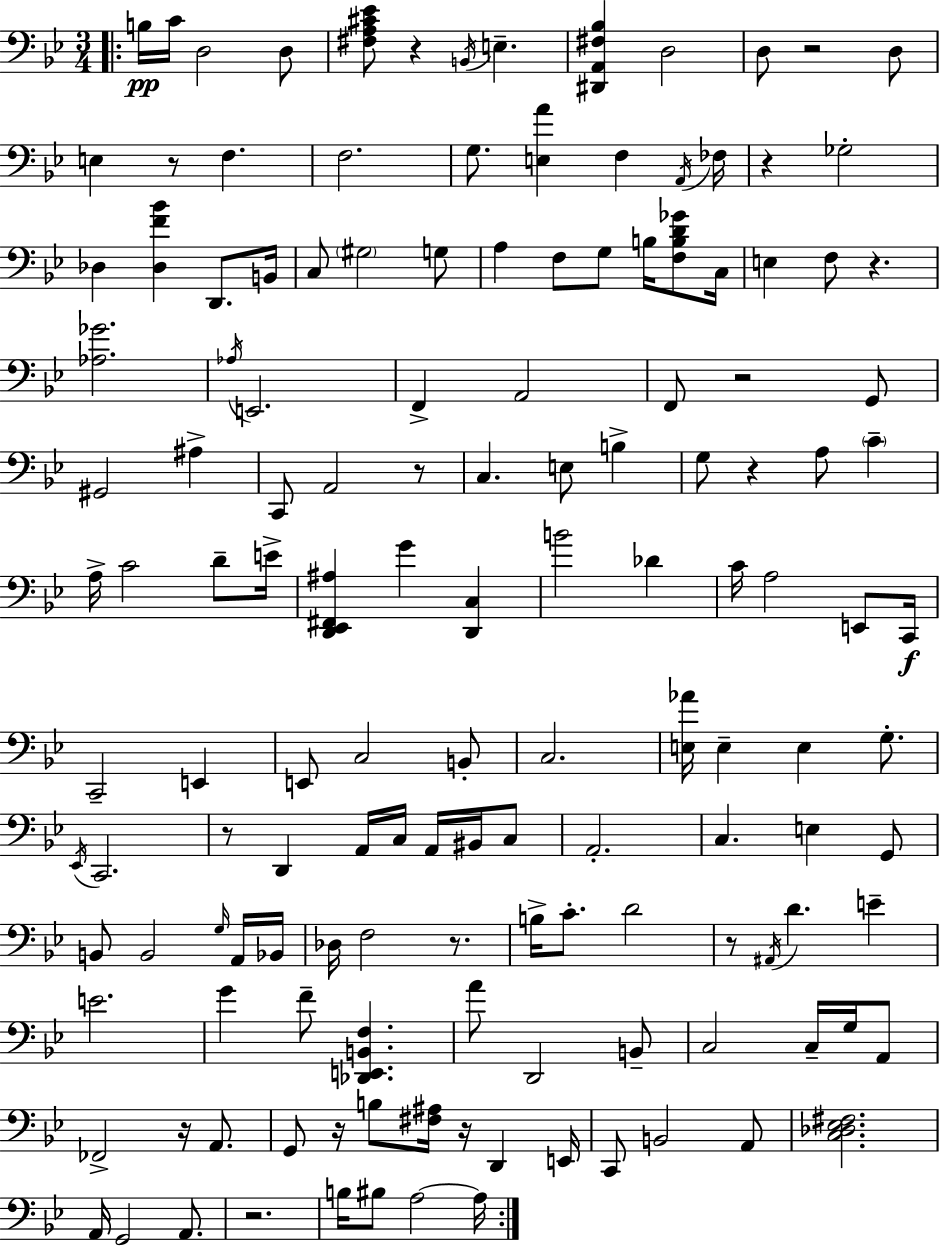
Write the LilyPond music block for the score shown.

{
  \clef bass
  \numericTimeSignature
  \time 3/4
  \key g \minor
  \repeat volta 2 { \bar ".|:" b16\pp c'16 d2 d8 | <fis a cis' ees'>8 r4 \acciaccatura { b,16 } e4.-- | <dis, a, fis bes>4 d2 | d8 r2 d8 | \break e4 r8 f4. | f2. | g8. <e a'>4 f4 \acciaccatura { a,16 } fes16 | r4 ges2-. | \break des4 <des f' bes'>4 d,8. b,16 | c8 \parenthesize gis2 g8 | a4 f8 g8 b16 <f b d' ges'>8 c16 | e4 f8 r4. | \break <aes ges'>2. | \acciaccatura { aes16 } e,2. | f,4-> a,2 | f,8 r2 g,8 | \break gis,2 ais4-> | c,8 a,2 r8 | c4. e8 b4-> | g8 r4 a8 \parenthesize c'4-- | \break a16-> c'2 d'8-- e'16-> | <d, ees, fis, ais>4 g'4 <d, c>4 | b'2 des'4 | c'16 a2 e,8 c,16\f | \break c,2-- e,4 | e,8 c2 b,8-. | c2. | <e aes'>16 e4-- e4 g8.-. | \break \acciaccatura { ees,16 } c,2. | r8 d,4 a,16 c16 a,16 bis,16 c8 | a,2.-. | c4. e4 g,8 | \break b,8 b,2 \grace { g16 } a,16 bes,16 | des16 f2 r8. | b16-> c'8.-. d'2 | r8 \acciaccatura { ais,16 } d'4. e'4-- | \break e'2. | g'4 f'8-- <des, e, b, f>4. | a'8 d,2 b,8-- | c2 c16-- g16 a,8 | \break fes,2-> r16 a,8. | g,8 r16 b8 <fis ais>16 r16 d,4 e,16 | c,8 b,2 a,8 | <c des ees fis>2. | \break a,16 g,2 a,8. | r2. | b16 bis8 a2~ a16 | }
}